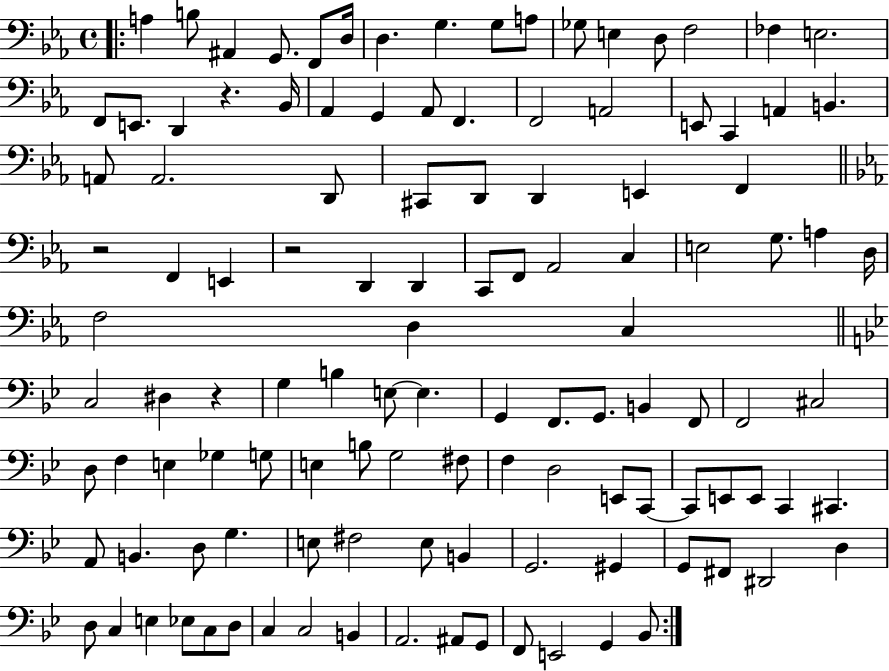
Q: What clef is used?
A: bass